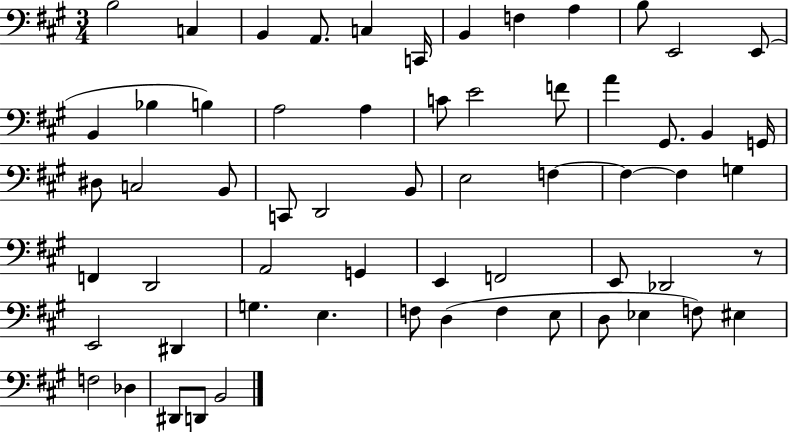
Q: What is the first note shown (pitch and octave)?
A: B3